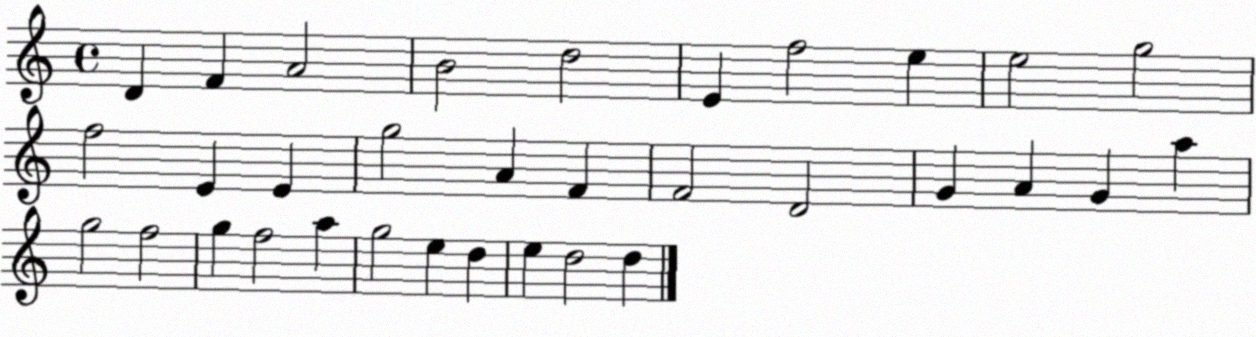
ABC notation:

X:1
T:
M:C
L:1/8
K:C
D2 F2 A4 | B4 d4 | E2 f4 e2 | e4 g4 |
f4 E2 E2 | g4 A2 F2 | F4 D4 | G2 A2 G2 a2 |
g4 f4 | g2 f4 a2 | g4 e2 d2 | e2 d4 d2 |]